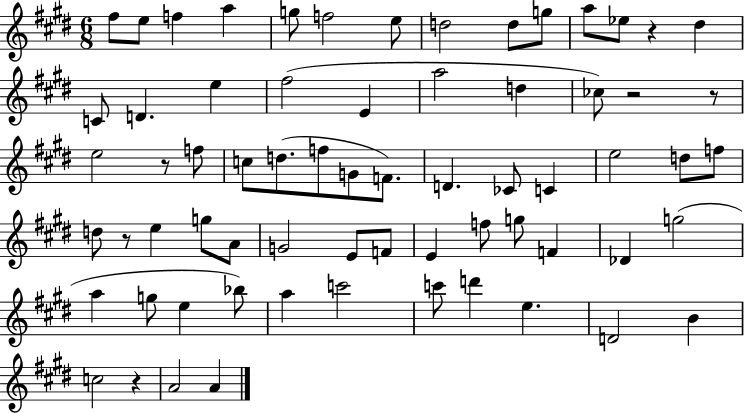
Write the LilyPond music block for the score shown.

{
  \clef treble
  \numericTimeSignature
  \time 6/8
  \key e \major
  fis''8 e''8 f''4 a''4 | g''8 f''2 e''8 | d''2 d''8 g''8 | a''8 ees''8 r4 dis''4 | \break c'8 d'4. e''4 | fis''2( e'4 | a''2 d''4 | ces''8) r2 r8 | \break e''2 r8 f''8 | c''8 d''8.( f''8 g'8 f'8.) | d'4. ces'8 c'4 | e''2 d''8 f''8 | \break d''8 r8 e''4 g''8 a'8 | g'2 e'8 f'8 | e'4 f''8 g''8 f'4 | des'4 g''2( | \break a''4 g''8 e''4 bes''8) | a''4 c'''2 | c'''8 d'''4 e''4. | d'2 b'4 | \break c''2 r4 | a'2 a'4 | \bar "|."
}